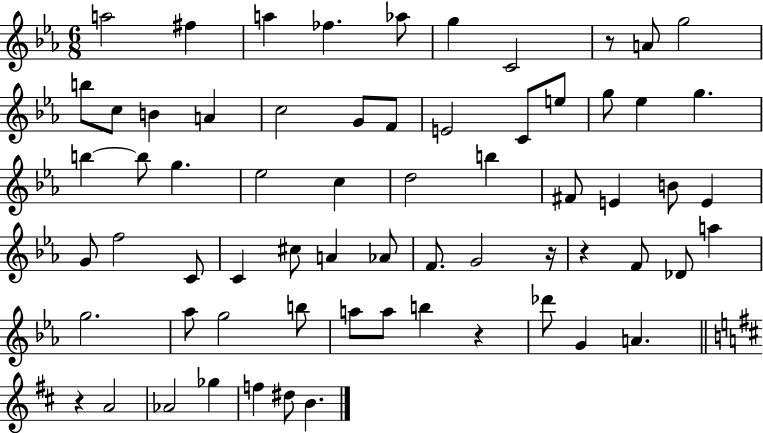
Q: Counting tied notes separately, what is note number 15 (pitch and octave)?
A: G4